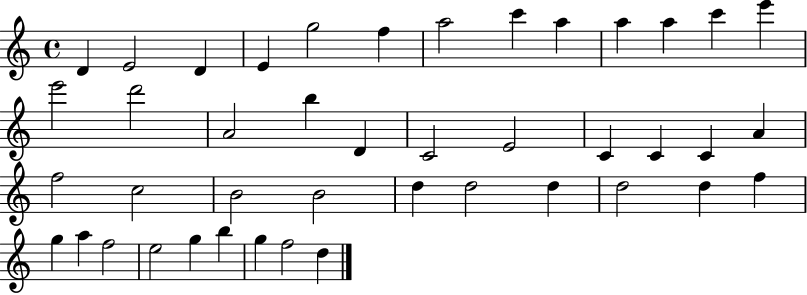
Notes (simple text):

D4/q E4/h D4/q E4/q G5/h F5/q A5/h C6/q A5/q A5/q A5/q C6/q E6/q E6/h D6/h A4/h B5/q D4/q C4/h E4/h C4/q C4/q C4/q A4/q F5/h C5/h B4/h B4/h D5/q D5/h D5/q D5/h D5/q F5/q G5/q A5/q F5/h E5/h G5/q B5/q G5/q F5/h D5/q